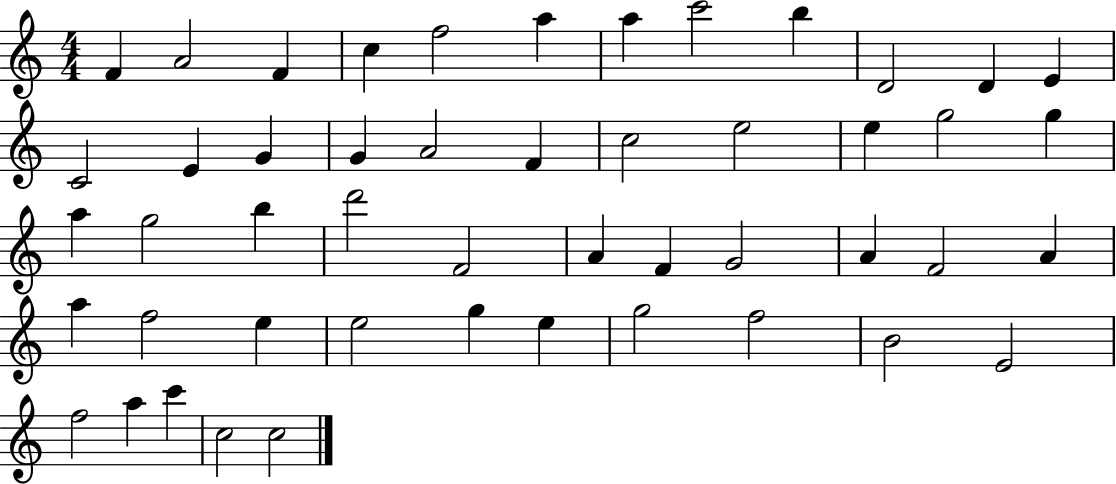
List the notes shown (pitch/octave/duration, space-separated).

F4/q A4/h F4/q C5/q F5/h A5/q A5/q C6/h B5/q D4/h D4/q E4/q C4/h E4/q G4/q G4/q A4/h F4/q C5/h E5/h E5/q G5/h G5/q A5/q G5/h B5/q D6/h F4/h A4/q F4/q G4/h A4/q F4/h A4/q A5/q F5/h E5/q E5/h G5/q E5/q G5/h F5/h B4/h E4/h F5/h A5/q C6/q C5/h C5/h